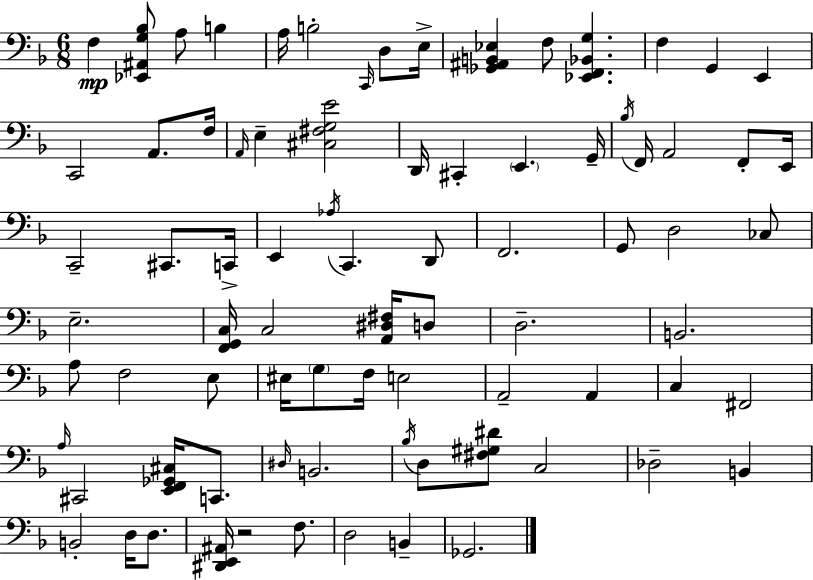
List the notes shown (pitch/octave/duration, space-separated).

F3/q [Eb2,A#2,G3,Bb3]/e A3/e B3/q A3/s B3/h {C2/s} D3/e E3/s [Gb2,A#2,B2,Eb3]/q F3/e [Eb2,F2,Bb2,G3]/q. F3/q G2/q E2/q C2/h A2/e. F3/s {A2/s} E3/q [C#3,F#3,G3,E4]/h D2/s C#2/q E2/q. G2/s {Bb3/s} F2/s A2/h F2/e E2/s C2/h C#2/e. C2/s E2/q {Ab3/s} C2/q. D2/e F2/h. G2/e D3/h Cb3/e E3/h. [F2,G2,C3]/s C3/h [A2,D#3,F#3]/s D3/e D3/h. B2/h. A3/e F3/h E3/e E#3/s G3/e F3/s E3/h A2/h A2/q C3/q F#2/h {A3/s} C#2/h [E2,F2,Gb2,C#3]/s C2/e. {D#3/s} B2/h. {Bb3/s} D3/e [F#3,G#3,D#4]/e C3/h Db3/h B2/q B2/h D3/s D3/e. [D#2,E2,A#2]/s R/h F3/e. D3/h B2/q Gb2/h.